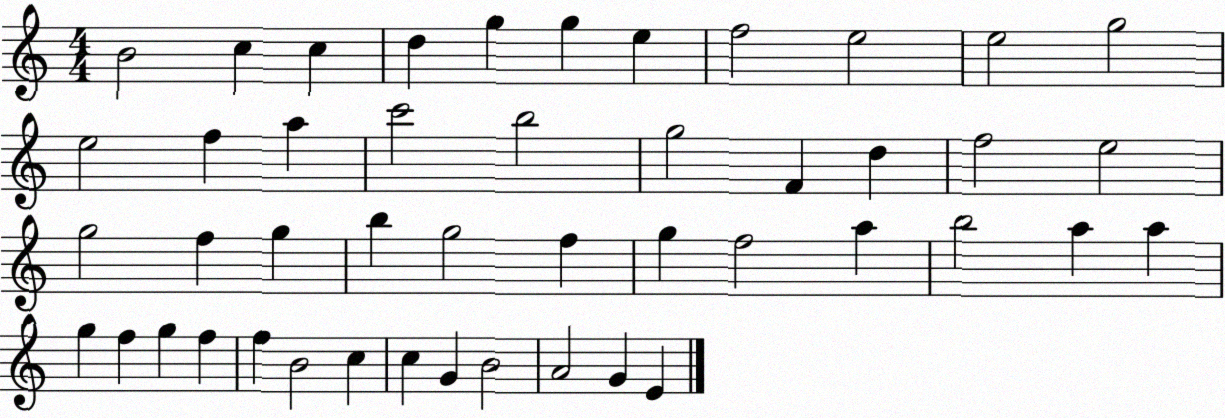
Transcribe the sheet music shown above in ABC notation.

X:1
T:
M:4/4
L:1/8
K:C
B4 c2 c2 | d2 g2 g2 e2 | f4 e4 | e4 g4 |
e4 f2 a2 | c'4 b4 | g4 F2 d2 | f4 e4 |
g4 f2 g2 | b2 g4 f2 | g2 f4 a2 | b4 a2 a2 |
g2 f2 g2 f2 | f2 B4 c2 | c2 G2 B4 | A4 G2 E2 |]